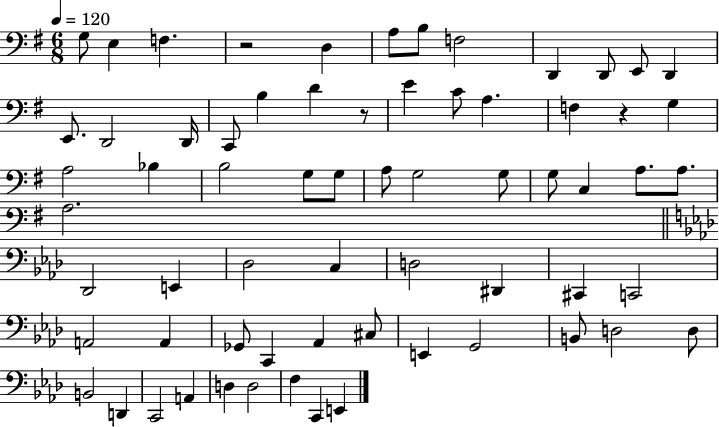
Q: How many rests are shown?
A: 3